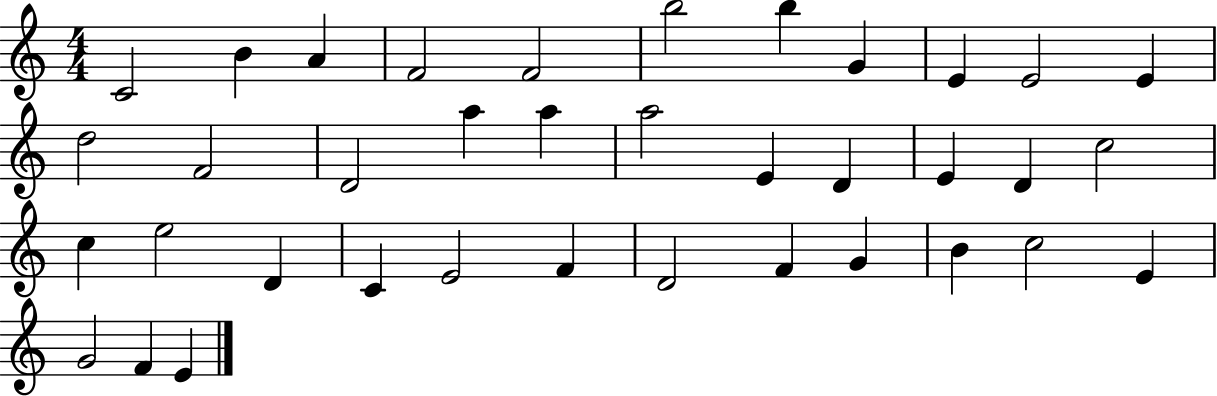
X:1
T:
M:4/4
L:1/8
K:C
C4 B2 A2 | F4 F4 | b4 b2 G2 | E2 E4 E2 |
d4 F4 | D4 a2 a2 | a4 E2 D2 | E2 D2 c4 |
c2 e4 D2 | C2 E4 F2 | D4 F2 G2 | B2 c4 E2 |
G4 F2 E2 |]